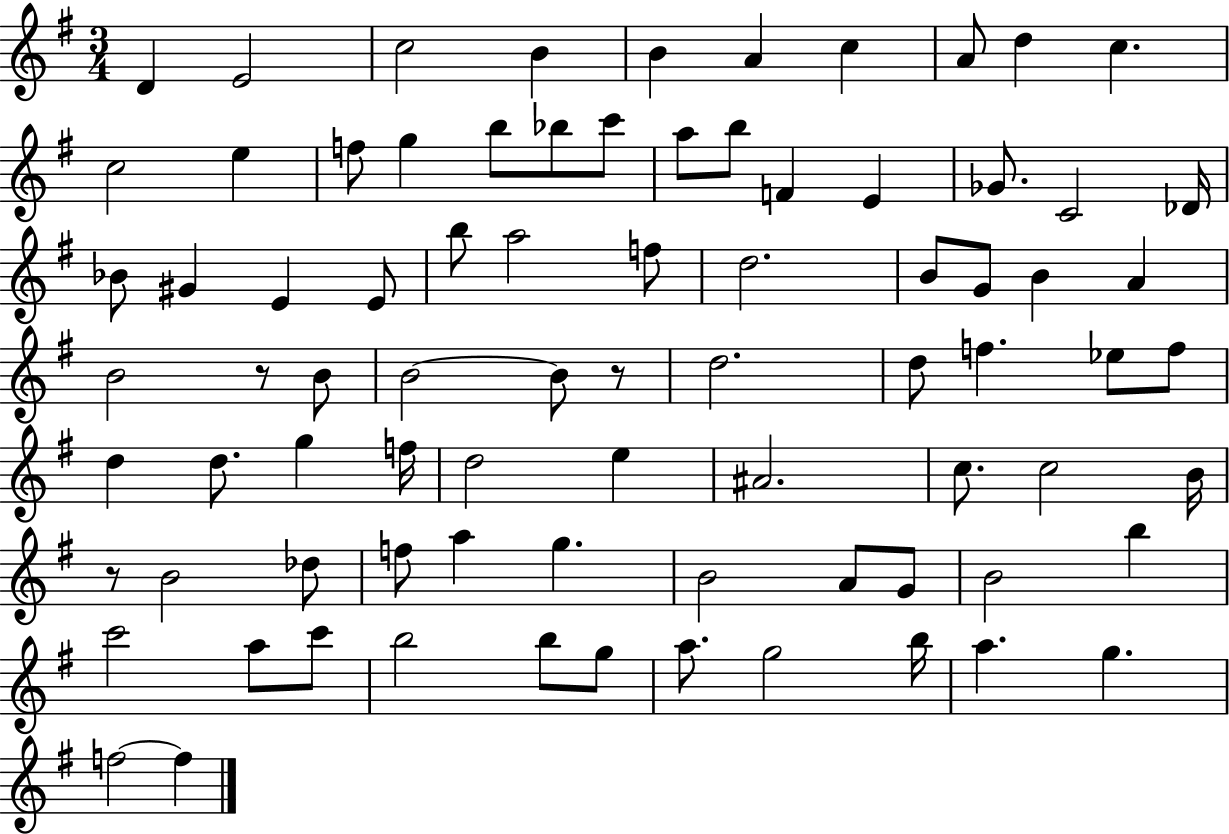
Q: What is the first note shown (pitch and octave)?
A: D4